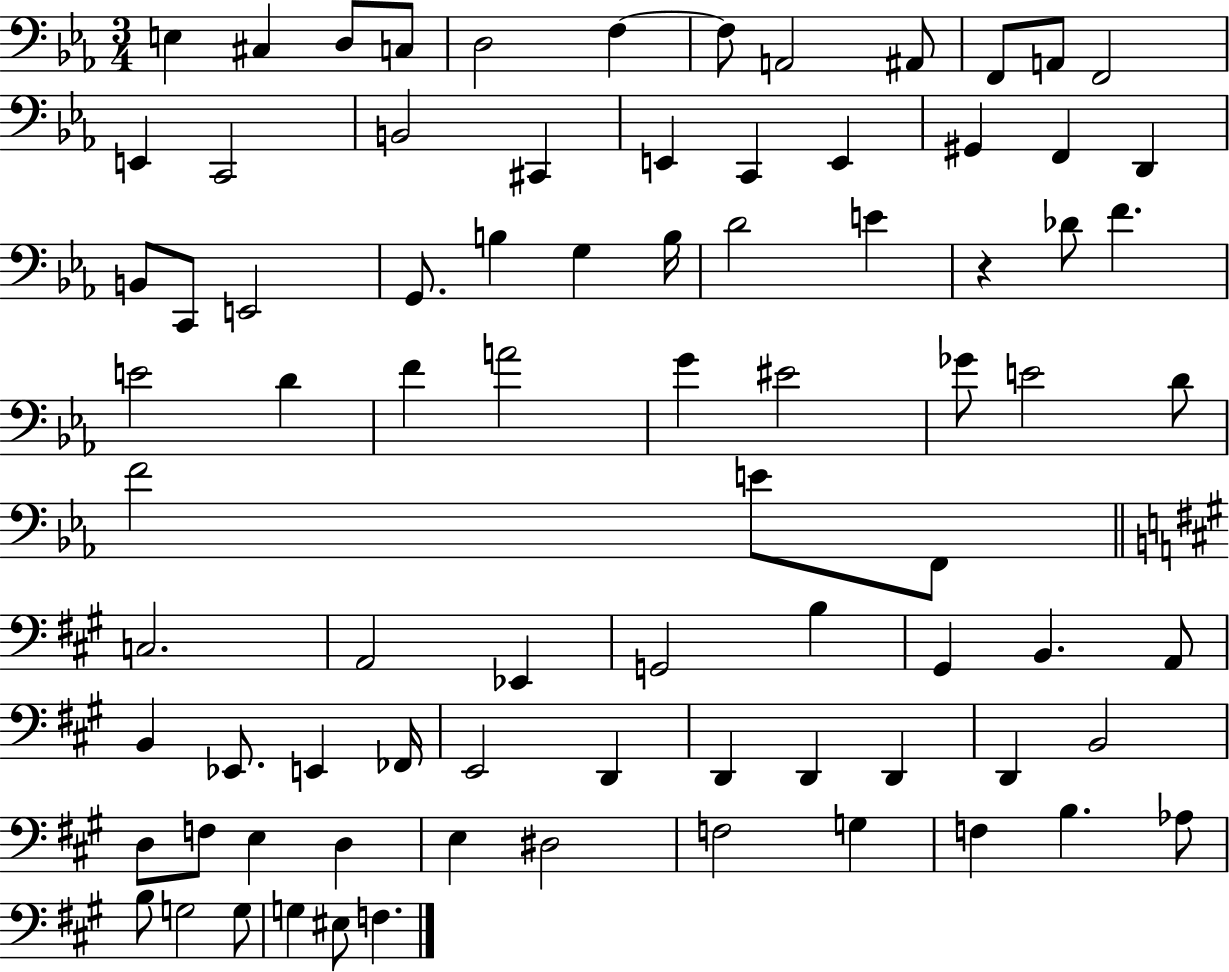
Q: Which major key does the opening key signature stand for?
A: Eb major